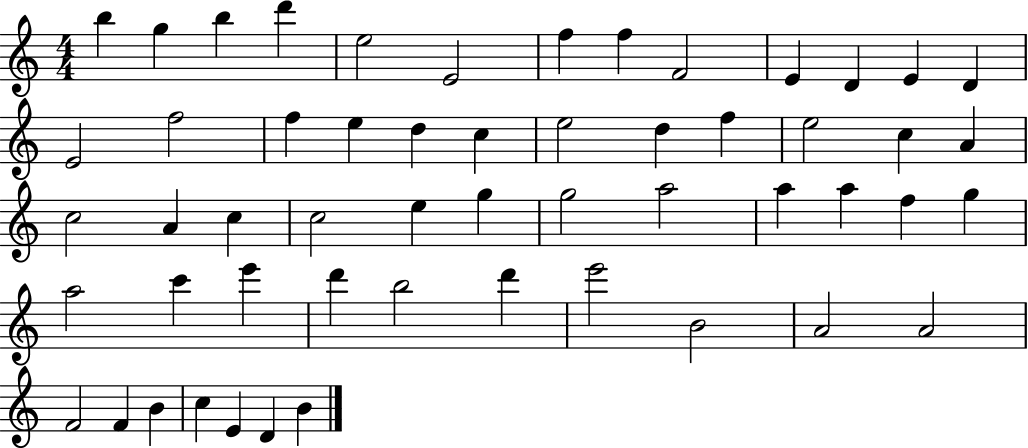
B5/q G5/q B5/q D6/q E5/h E4/h F5/q F5/q F4/h E4/q D4/q E4/q D4/q E4/h F5/h F5/q E5/q D5/q C5/q E5/h D5/q F5/q E5/h C5/q A4/q C5/h A4/q C5/q C5/h E5/q G5/q G5/h A5/h A5/q A5/q F5/q G5/q A5/h C6/q E6/q D6/q B5/h D6/q E6/h B4/h A4/h A4/h F4/h F4/q B4/q C5/q E4/q D4/q B4/q